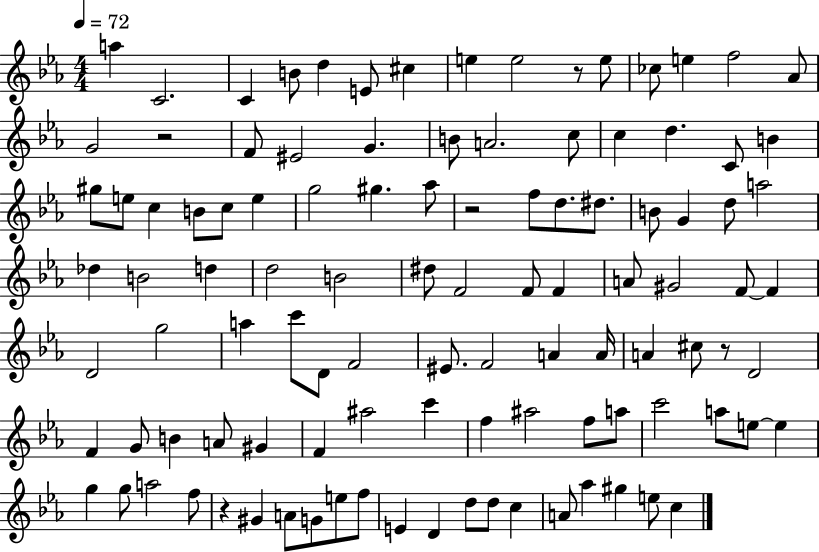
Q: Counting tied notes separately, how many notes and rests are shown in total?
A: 107